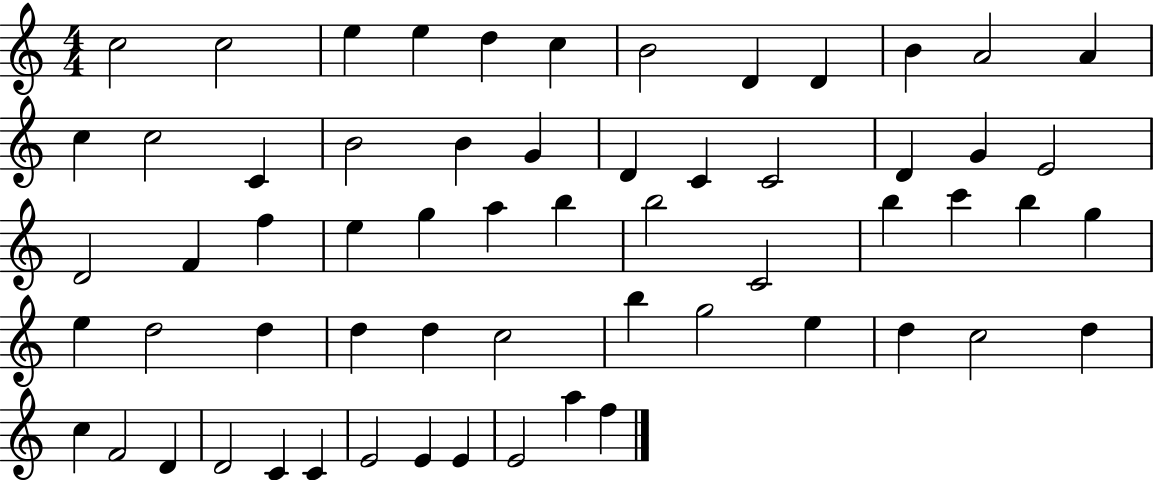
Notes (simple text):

C5/h C5/h E5/q E5/q D5/q C5/q B4/h D4/q D4/q B4/q A4/h A4/q C5/q C5/h C4/q B4/h B4/q G4/q D4/q C4/q C4/h D4/q G4/q E4/h D4/h F4/q F5/q E5/q G5/q A5/q B5/q B5/h C4/h B5/q C6/q B5/q G5/q E5/q D5/h D5/q D5/q D5/q C5/h B5/q G5/h E5/q D5/q C5/h D5/q C5/q F4/h D4/q D4/h C4/q C4/q E4/h E4/q E4/q E4/h A5/q F5/q